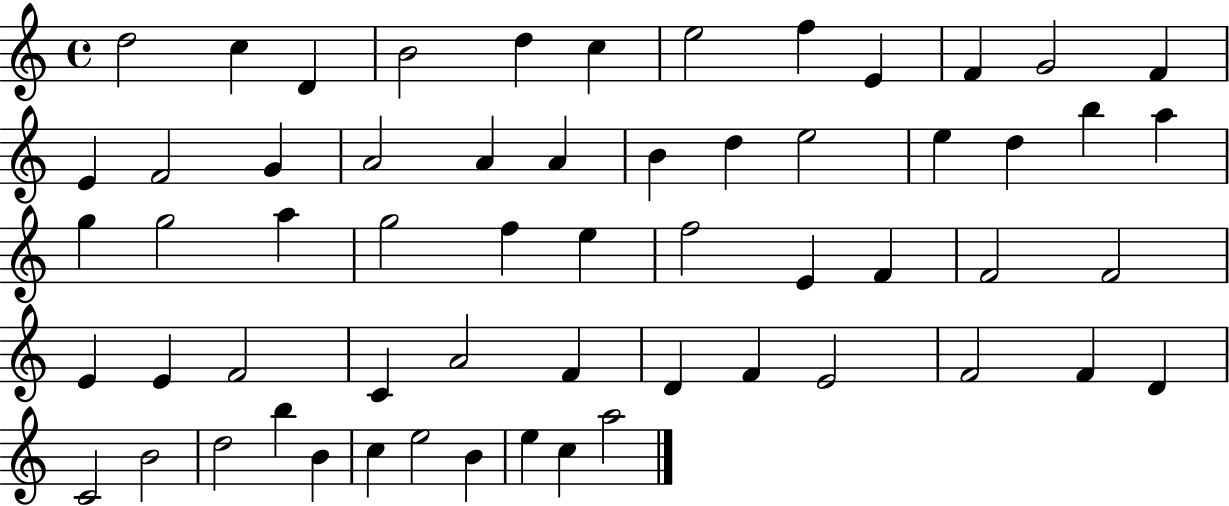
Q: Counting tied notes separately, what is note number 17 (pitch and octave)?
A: A4